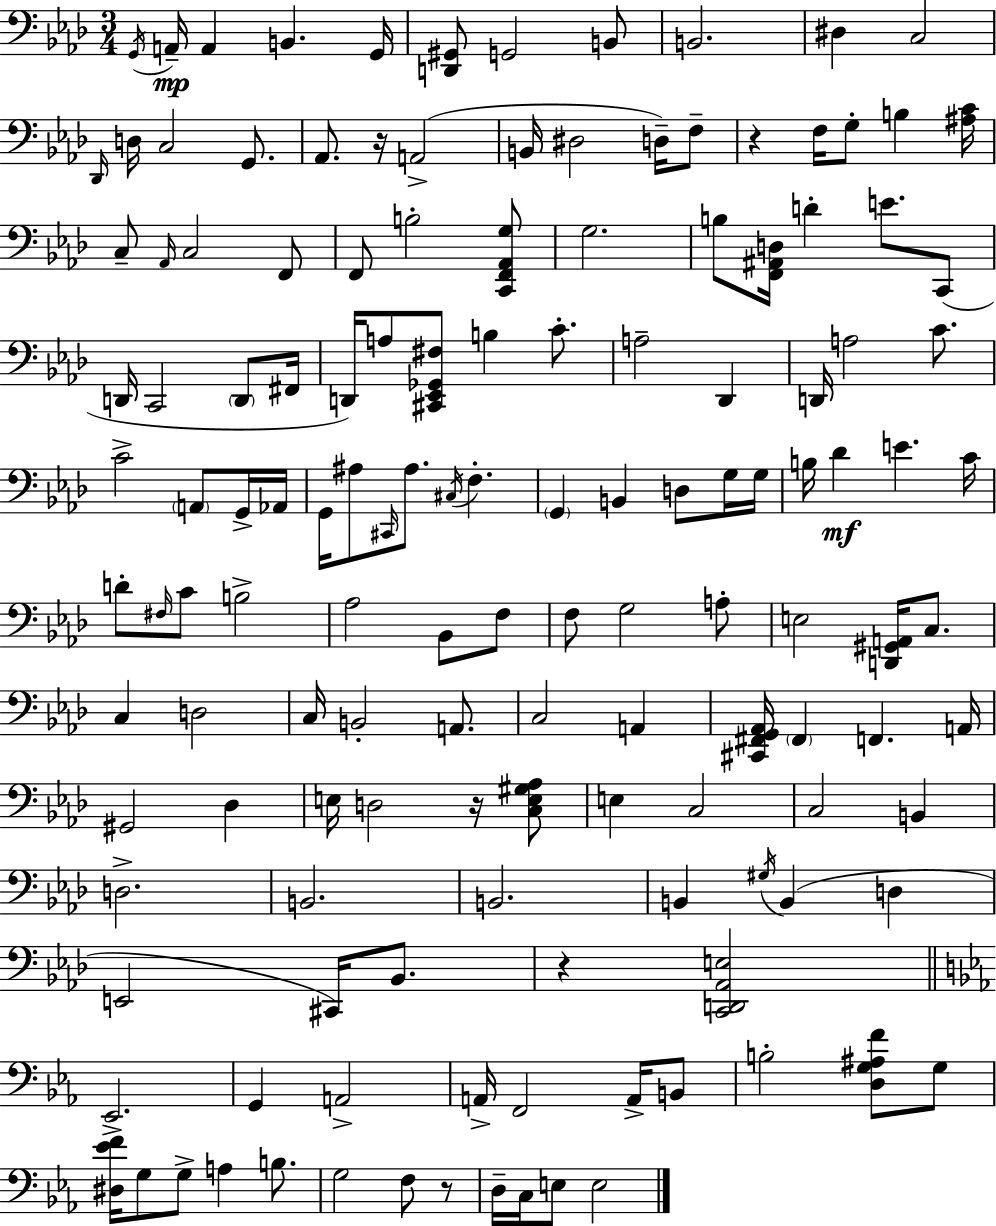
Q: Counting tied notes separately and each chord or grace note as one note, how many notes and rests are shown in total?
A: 141